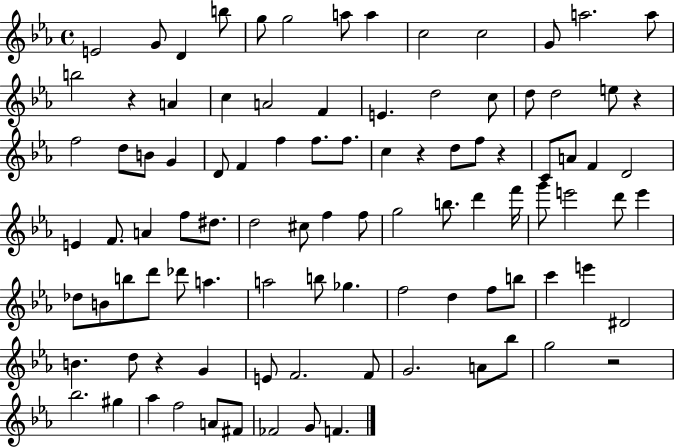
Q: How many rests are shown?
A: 6